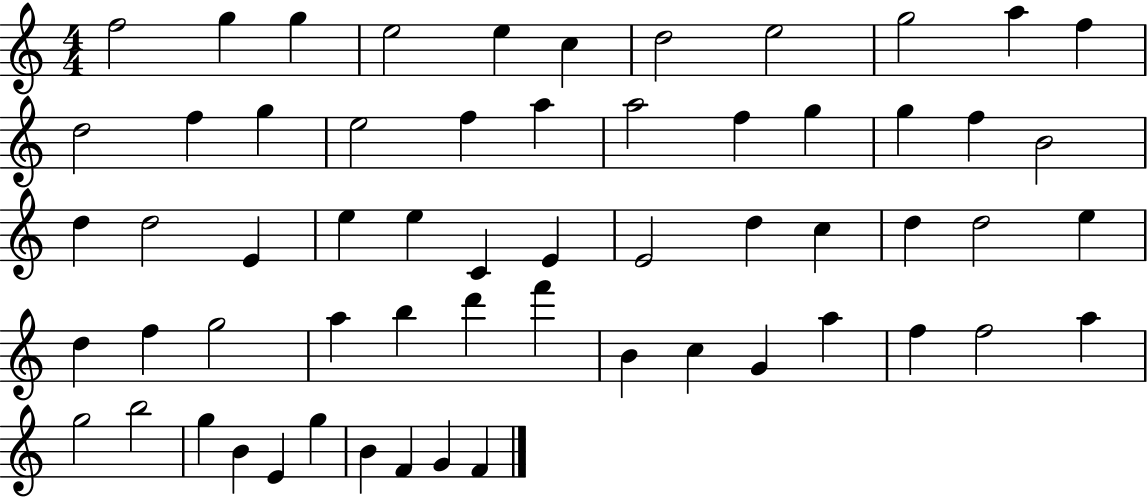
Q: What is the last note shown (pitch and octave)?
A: F4